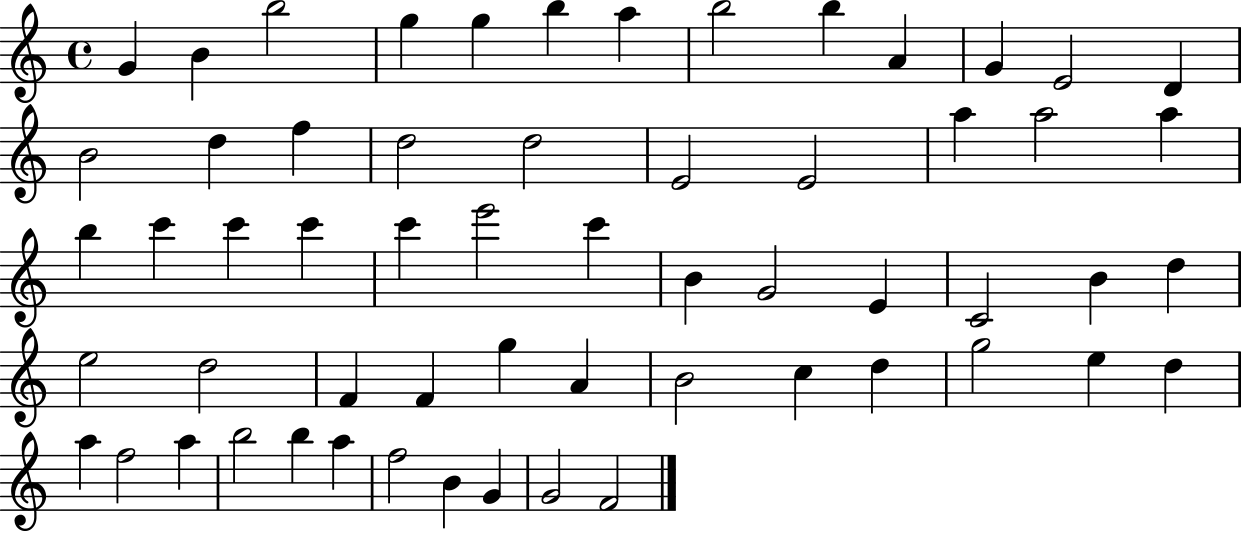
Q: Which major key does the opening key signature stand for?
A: C major